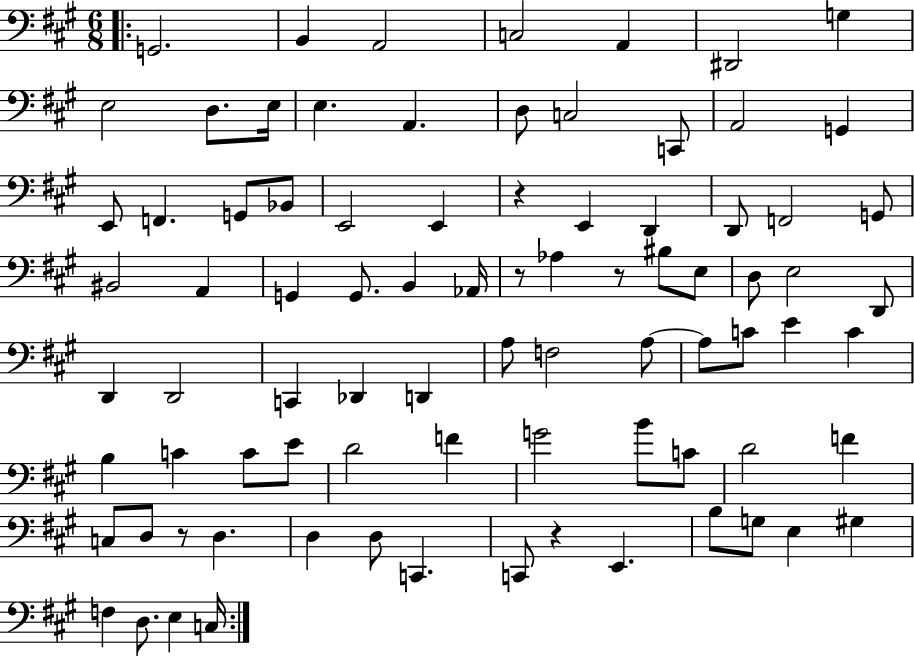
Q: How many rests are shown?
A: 5